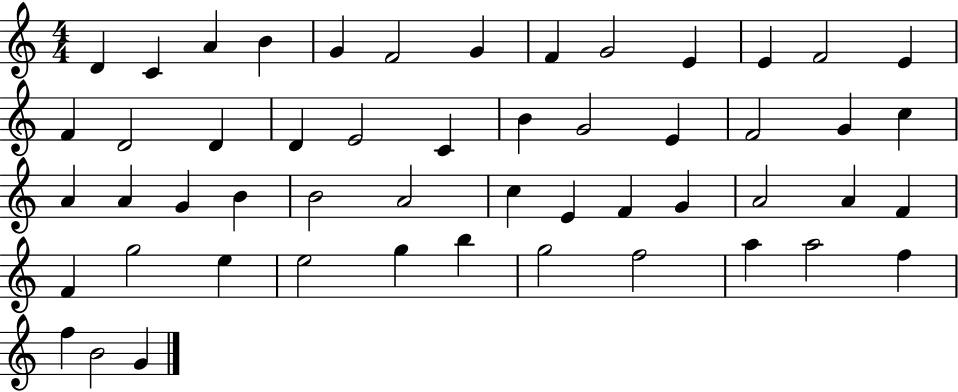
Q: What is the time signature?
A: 4/4